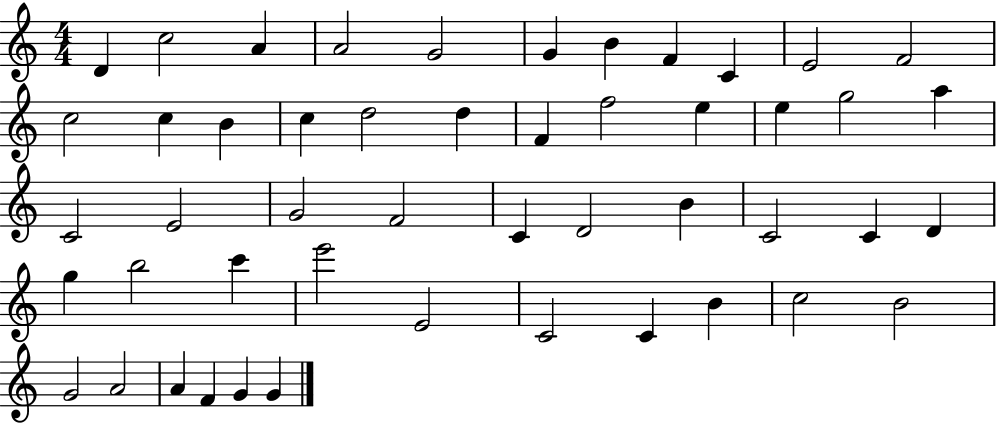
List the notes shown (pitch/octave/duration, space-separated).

D4/q C5/h A4/q A4/h G4/h G4/q B4/q F4/q C4/q E4/h F4/h C5/h C5/q B4/q C5/q D5/h D5/q F4/q F5/h E5/q E5/q G5/h A5/q C4/h E4/h G4/h F4/h C4/q D4/h B4/q C4/h C4/q D4/q G5/q B5/h C6/q E6/h E4/h C4/h C4/q B4/q C5/h B4/h G4/h A4/h A4/q F4/q G4/q G4/q